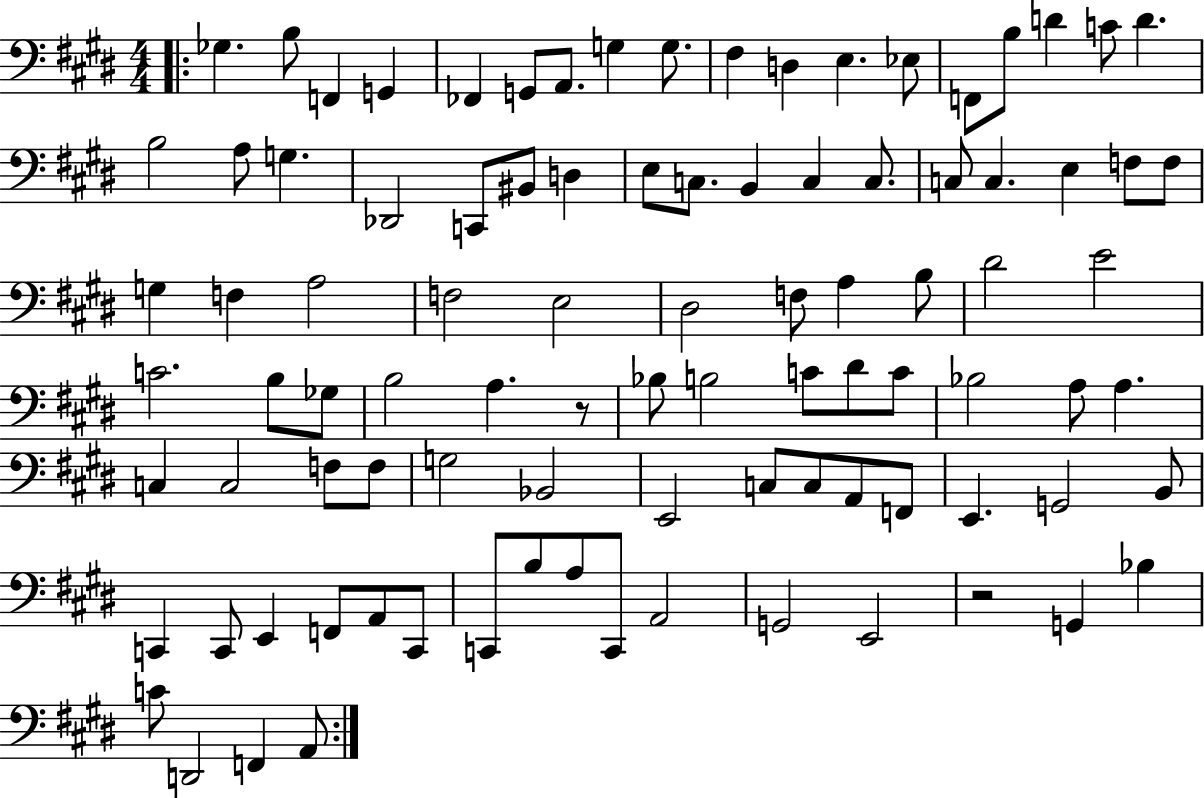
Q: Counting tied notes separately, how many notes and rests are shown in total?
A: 94